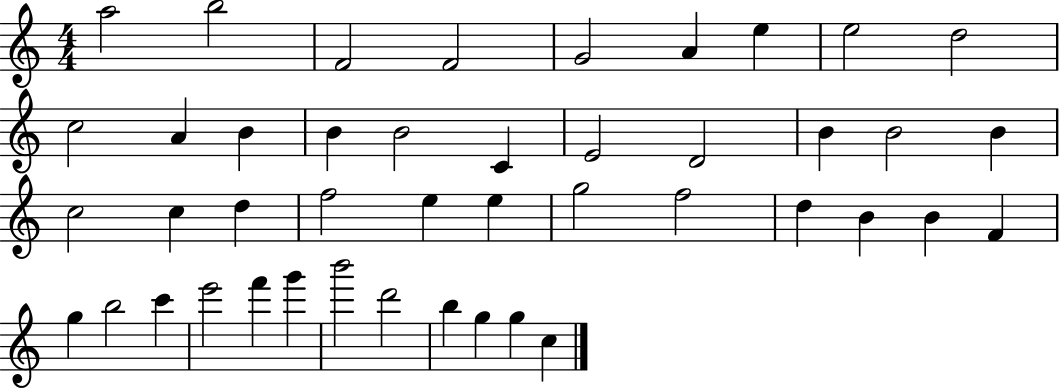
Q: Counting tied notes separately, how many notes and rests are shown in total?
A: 44